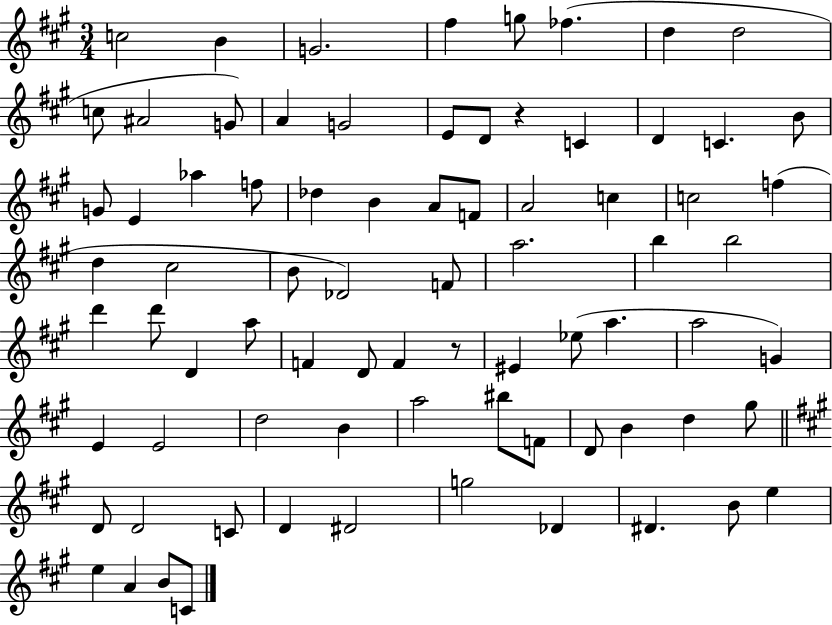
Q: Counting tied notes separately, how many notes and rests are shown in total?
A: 78